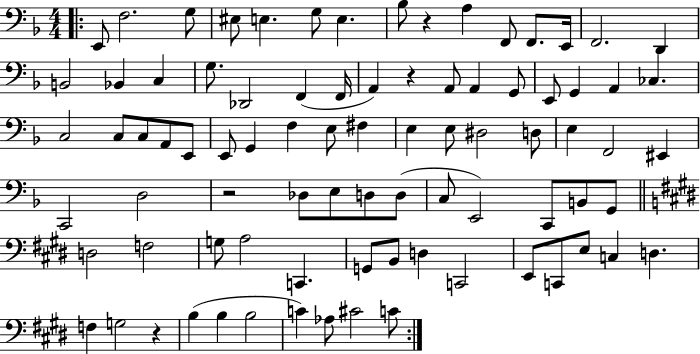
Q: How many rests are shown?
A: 4